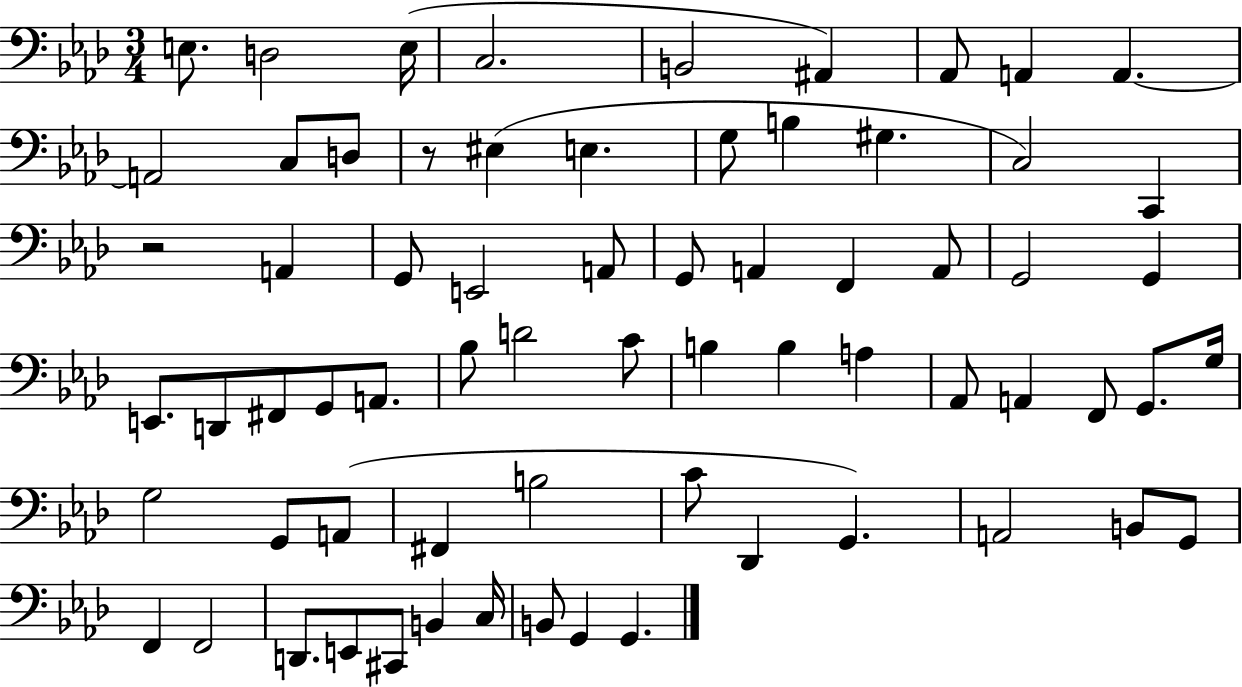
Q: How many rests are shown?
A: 2